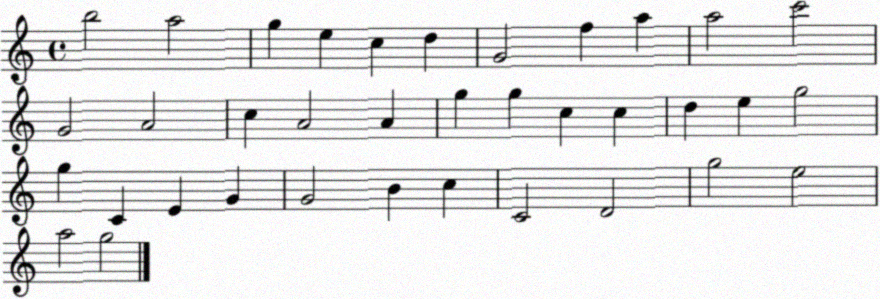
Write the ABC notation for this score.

X:1
T:
M:C
L:1/8
K:C
b4 a4 | g2 e2 c2 d2 | G4 f2 a2 | a4 c'4 |
G4 A4 | c2 A4 A2 | g2 g2 c2 c2 | d2 e2 g4 |
g2 C2 E2 G2 | G4 B2 c2 | C4 D4 | g4 e4 |
a4 g4 |]